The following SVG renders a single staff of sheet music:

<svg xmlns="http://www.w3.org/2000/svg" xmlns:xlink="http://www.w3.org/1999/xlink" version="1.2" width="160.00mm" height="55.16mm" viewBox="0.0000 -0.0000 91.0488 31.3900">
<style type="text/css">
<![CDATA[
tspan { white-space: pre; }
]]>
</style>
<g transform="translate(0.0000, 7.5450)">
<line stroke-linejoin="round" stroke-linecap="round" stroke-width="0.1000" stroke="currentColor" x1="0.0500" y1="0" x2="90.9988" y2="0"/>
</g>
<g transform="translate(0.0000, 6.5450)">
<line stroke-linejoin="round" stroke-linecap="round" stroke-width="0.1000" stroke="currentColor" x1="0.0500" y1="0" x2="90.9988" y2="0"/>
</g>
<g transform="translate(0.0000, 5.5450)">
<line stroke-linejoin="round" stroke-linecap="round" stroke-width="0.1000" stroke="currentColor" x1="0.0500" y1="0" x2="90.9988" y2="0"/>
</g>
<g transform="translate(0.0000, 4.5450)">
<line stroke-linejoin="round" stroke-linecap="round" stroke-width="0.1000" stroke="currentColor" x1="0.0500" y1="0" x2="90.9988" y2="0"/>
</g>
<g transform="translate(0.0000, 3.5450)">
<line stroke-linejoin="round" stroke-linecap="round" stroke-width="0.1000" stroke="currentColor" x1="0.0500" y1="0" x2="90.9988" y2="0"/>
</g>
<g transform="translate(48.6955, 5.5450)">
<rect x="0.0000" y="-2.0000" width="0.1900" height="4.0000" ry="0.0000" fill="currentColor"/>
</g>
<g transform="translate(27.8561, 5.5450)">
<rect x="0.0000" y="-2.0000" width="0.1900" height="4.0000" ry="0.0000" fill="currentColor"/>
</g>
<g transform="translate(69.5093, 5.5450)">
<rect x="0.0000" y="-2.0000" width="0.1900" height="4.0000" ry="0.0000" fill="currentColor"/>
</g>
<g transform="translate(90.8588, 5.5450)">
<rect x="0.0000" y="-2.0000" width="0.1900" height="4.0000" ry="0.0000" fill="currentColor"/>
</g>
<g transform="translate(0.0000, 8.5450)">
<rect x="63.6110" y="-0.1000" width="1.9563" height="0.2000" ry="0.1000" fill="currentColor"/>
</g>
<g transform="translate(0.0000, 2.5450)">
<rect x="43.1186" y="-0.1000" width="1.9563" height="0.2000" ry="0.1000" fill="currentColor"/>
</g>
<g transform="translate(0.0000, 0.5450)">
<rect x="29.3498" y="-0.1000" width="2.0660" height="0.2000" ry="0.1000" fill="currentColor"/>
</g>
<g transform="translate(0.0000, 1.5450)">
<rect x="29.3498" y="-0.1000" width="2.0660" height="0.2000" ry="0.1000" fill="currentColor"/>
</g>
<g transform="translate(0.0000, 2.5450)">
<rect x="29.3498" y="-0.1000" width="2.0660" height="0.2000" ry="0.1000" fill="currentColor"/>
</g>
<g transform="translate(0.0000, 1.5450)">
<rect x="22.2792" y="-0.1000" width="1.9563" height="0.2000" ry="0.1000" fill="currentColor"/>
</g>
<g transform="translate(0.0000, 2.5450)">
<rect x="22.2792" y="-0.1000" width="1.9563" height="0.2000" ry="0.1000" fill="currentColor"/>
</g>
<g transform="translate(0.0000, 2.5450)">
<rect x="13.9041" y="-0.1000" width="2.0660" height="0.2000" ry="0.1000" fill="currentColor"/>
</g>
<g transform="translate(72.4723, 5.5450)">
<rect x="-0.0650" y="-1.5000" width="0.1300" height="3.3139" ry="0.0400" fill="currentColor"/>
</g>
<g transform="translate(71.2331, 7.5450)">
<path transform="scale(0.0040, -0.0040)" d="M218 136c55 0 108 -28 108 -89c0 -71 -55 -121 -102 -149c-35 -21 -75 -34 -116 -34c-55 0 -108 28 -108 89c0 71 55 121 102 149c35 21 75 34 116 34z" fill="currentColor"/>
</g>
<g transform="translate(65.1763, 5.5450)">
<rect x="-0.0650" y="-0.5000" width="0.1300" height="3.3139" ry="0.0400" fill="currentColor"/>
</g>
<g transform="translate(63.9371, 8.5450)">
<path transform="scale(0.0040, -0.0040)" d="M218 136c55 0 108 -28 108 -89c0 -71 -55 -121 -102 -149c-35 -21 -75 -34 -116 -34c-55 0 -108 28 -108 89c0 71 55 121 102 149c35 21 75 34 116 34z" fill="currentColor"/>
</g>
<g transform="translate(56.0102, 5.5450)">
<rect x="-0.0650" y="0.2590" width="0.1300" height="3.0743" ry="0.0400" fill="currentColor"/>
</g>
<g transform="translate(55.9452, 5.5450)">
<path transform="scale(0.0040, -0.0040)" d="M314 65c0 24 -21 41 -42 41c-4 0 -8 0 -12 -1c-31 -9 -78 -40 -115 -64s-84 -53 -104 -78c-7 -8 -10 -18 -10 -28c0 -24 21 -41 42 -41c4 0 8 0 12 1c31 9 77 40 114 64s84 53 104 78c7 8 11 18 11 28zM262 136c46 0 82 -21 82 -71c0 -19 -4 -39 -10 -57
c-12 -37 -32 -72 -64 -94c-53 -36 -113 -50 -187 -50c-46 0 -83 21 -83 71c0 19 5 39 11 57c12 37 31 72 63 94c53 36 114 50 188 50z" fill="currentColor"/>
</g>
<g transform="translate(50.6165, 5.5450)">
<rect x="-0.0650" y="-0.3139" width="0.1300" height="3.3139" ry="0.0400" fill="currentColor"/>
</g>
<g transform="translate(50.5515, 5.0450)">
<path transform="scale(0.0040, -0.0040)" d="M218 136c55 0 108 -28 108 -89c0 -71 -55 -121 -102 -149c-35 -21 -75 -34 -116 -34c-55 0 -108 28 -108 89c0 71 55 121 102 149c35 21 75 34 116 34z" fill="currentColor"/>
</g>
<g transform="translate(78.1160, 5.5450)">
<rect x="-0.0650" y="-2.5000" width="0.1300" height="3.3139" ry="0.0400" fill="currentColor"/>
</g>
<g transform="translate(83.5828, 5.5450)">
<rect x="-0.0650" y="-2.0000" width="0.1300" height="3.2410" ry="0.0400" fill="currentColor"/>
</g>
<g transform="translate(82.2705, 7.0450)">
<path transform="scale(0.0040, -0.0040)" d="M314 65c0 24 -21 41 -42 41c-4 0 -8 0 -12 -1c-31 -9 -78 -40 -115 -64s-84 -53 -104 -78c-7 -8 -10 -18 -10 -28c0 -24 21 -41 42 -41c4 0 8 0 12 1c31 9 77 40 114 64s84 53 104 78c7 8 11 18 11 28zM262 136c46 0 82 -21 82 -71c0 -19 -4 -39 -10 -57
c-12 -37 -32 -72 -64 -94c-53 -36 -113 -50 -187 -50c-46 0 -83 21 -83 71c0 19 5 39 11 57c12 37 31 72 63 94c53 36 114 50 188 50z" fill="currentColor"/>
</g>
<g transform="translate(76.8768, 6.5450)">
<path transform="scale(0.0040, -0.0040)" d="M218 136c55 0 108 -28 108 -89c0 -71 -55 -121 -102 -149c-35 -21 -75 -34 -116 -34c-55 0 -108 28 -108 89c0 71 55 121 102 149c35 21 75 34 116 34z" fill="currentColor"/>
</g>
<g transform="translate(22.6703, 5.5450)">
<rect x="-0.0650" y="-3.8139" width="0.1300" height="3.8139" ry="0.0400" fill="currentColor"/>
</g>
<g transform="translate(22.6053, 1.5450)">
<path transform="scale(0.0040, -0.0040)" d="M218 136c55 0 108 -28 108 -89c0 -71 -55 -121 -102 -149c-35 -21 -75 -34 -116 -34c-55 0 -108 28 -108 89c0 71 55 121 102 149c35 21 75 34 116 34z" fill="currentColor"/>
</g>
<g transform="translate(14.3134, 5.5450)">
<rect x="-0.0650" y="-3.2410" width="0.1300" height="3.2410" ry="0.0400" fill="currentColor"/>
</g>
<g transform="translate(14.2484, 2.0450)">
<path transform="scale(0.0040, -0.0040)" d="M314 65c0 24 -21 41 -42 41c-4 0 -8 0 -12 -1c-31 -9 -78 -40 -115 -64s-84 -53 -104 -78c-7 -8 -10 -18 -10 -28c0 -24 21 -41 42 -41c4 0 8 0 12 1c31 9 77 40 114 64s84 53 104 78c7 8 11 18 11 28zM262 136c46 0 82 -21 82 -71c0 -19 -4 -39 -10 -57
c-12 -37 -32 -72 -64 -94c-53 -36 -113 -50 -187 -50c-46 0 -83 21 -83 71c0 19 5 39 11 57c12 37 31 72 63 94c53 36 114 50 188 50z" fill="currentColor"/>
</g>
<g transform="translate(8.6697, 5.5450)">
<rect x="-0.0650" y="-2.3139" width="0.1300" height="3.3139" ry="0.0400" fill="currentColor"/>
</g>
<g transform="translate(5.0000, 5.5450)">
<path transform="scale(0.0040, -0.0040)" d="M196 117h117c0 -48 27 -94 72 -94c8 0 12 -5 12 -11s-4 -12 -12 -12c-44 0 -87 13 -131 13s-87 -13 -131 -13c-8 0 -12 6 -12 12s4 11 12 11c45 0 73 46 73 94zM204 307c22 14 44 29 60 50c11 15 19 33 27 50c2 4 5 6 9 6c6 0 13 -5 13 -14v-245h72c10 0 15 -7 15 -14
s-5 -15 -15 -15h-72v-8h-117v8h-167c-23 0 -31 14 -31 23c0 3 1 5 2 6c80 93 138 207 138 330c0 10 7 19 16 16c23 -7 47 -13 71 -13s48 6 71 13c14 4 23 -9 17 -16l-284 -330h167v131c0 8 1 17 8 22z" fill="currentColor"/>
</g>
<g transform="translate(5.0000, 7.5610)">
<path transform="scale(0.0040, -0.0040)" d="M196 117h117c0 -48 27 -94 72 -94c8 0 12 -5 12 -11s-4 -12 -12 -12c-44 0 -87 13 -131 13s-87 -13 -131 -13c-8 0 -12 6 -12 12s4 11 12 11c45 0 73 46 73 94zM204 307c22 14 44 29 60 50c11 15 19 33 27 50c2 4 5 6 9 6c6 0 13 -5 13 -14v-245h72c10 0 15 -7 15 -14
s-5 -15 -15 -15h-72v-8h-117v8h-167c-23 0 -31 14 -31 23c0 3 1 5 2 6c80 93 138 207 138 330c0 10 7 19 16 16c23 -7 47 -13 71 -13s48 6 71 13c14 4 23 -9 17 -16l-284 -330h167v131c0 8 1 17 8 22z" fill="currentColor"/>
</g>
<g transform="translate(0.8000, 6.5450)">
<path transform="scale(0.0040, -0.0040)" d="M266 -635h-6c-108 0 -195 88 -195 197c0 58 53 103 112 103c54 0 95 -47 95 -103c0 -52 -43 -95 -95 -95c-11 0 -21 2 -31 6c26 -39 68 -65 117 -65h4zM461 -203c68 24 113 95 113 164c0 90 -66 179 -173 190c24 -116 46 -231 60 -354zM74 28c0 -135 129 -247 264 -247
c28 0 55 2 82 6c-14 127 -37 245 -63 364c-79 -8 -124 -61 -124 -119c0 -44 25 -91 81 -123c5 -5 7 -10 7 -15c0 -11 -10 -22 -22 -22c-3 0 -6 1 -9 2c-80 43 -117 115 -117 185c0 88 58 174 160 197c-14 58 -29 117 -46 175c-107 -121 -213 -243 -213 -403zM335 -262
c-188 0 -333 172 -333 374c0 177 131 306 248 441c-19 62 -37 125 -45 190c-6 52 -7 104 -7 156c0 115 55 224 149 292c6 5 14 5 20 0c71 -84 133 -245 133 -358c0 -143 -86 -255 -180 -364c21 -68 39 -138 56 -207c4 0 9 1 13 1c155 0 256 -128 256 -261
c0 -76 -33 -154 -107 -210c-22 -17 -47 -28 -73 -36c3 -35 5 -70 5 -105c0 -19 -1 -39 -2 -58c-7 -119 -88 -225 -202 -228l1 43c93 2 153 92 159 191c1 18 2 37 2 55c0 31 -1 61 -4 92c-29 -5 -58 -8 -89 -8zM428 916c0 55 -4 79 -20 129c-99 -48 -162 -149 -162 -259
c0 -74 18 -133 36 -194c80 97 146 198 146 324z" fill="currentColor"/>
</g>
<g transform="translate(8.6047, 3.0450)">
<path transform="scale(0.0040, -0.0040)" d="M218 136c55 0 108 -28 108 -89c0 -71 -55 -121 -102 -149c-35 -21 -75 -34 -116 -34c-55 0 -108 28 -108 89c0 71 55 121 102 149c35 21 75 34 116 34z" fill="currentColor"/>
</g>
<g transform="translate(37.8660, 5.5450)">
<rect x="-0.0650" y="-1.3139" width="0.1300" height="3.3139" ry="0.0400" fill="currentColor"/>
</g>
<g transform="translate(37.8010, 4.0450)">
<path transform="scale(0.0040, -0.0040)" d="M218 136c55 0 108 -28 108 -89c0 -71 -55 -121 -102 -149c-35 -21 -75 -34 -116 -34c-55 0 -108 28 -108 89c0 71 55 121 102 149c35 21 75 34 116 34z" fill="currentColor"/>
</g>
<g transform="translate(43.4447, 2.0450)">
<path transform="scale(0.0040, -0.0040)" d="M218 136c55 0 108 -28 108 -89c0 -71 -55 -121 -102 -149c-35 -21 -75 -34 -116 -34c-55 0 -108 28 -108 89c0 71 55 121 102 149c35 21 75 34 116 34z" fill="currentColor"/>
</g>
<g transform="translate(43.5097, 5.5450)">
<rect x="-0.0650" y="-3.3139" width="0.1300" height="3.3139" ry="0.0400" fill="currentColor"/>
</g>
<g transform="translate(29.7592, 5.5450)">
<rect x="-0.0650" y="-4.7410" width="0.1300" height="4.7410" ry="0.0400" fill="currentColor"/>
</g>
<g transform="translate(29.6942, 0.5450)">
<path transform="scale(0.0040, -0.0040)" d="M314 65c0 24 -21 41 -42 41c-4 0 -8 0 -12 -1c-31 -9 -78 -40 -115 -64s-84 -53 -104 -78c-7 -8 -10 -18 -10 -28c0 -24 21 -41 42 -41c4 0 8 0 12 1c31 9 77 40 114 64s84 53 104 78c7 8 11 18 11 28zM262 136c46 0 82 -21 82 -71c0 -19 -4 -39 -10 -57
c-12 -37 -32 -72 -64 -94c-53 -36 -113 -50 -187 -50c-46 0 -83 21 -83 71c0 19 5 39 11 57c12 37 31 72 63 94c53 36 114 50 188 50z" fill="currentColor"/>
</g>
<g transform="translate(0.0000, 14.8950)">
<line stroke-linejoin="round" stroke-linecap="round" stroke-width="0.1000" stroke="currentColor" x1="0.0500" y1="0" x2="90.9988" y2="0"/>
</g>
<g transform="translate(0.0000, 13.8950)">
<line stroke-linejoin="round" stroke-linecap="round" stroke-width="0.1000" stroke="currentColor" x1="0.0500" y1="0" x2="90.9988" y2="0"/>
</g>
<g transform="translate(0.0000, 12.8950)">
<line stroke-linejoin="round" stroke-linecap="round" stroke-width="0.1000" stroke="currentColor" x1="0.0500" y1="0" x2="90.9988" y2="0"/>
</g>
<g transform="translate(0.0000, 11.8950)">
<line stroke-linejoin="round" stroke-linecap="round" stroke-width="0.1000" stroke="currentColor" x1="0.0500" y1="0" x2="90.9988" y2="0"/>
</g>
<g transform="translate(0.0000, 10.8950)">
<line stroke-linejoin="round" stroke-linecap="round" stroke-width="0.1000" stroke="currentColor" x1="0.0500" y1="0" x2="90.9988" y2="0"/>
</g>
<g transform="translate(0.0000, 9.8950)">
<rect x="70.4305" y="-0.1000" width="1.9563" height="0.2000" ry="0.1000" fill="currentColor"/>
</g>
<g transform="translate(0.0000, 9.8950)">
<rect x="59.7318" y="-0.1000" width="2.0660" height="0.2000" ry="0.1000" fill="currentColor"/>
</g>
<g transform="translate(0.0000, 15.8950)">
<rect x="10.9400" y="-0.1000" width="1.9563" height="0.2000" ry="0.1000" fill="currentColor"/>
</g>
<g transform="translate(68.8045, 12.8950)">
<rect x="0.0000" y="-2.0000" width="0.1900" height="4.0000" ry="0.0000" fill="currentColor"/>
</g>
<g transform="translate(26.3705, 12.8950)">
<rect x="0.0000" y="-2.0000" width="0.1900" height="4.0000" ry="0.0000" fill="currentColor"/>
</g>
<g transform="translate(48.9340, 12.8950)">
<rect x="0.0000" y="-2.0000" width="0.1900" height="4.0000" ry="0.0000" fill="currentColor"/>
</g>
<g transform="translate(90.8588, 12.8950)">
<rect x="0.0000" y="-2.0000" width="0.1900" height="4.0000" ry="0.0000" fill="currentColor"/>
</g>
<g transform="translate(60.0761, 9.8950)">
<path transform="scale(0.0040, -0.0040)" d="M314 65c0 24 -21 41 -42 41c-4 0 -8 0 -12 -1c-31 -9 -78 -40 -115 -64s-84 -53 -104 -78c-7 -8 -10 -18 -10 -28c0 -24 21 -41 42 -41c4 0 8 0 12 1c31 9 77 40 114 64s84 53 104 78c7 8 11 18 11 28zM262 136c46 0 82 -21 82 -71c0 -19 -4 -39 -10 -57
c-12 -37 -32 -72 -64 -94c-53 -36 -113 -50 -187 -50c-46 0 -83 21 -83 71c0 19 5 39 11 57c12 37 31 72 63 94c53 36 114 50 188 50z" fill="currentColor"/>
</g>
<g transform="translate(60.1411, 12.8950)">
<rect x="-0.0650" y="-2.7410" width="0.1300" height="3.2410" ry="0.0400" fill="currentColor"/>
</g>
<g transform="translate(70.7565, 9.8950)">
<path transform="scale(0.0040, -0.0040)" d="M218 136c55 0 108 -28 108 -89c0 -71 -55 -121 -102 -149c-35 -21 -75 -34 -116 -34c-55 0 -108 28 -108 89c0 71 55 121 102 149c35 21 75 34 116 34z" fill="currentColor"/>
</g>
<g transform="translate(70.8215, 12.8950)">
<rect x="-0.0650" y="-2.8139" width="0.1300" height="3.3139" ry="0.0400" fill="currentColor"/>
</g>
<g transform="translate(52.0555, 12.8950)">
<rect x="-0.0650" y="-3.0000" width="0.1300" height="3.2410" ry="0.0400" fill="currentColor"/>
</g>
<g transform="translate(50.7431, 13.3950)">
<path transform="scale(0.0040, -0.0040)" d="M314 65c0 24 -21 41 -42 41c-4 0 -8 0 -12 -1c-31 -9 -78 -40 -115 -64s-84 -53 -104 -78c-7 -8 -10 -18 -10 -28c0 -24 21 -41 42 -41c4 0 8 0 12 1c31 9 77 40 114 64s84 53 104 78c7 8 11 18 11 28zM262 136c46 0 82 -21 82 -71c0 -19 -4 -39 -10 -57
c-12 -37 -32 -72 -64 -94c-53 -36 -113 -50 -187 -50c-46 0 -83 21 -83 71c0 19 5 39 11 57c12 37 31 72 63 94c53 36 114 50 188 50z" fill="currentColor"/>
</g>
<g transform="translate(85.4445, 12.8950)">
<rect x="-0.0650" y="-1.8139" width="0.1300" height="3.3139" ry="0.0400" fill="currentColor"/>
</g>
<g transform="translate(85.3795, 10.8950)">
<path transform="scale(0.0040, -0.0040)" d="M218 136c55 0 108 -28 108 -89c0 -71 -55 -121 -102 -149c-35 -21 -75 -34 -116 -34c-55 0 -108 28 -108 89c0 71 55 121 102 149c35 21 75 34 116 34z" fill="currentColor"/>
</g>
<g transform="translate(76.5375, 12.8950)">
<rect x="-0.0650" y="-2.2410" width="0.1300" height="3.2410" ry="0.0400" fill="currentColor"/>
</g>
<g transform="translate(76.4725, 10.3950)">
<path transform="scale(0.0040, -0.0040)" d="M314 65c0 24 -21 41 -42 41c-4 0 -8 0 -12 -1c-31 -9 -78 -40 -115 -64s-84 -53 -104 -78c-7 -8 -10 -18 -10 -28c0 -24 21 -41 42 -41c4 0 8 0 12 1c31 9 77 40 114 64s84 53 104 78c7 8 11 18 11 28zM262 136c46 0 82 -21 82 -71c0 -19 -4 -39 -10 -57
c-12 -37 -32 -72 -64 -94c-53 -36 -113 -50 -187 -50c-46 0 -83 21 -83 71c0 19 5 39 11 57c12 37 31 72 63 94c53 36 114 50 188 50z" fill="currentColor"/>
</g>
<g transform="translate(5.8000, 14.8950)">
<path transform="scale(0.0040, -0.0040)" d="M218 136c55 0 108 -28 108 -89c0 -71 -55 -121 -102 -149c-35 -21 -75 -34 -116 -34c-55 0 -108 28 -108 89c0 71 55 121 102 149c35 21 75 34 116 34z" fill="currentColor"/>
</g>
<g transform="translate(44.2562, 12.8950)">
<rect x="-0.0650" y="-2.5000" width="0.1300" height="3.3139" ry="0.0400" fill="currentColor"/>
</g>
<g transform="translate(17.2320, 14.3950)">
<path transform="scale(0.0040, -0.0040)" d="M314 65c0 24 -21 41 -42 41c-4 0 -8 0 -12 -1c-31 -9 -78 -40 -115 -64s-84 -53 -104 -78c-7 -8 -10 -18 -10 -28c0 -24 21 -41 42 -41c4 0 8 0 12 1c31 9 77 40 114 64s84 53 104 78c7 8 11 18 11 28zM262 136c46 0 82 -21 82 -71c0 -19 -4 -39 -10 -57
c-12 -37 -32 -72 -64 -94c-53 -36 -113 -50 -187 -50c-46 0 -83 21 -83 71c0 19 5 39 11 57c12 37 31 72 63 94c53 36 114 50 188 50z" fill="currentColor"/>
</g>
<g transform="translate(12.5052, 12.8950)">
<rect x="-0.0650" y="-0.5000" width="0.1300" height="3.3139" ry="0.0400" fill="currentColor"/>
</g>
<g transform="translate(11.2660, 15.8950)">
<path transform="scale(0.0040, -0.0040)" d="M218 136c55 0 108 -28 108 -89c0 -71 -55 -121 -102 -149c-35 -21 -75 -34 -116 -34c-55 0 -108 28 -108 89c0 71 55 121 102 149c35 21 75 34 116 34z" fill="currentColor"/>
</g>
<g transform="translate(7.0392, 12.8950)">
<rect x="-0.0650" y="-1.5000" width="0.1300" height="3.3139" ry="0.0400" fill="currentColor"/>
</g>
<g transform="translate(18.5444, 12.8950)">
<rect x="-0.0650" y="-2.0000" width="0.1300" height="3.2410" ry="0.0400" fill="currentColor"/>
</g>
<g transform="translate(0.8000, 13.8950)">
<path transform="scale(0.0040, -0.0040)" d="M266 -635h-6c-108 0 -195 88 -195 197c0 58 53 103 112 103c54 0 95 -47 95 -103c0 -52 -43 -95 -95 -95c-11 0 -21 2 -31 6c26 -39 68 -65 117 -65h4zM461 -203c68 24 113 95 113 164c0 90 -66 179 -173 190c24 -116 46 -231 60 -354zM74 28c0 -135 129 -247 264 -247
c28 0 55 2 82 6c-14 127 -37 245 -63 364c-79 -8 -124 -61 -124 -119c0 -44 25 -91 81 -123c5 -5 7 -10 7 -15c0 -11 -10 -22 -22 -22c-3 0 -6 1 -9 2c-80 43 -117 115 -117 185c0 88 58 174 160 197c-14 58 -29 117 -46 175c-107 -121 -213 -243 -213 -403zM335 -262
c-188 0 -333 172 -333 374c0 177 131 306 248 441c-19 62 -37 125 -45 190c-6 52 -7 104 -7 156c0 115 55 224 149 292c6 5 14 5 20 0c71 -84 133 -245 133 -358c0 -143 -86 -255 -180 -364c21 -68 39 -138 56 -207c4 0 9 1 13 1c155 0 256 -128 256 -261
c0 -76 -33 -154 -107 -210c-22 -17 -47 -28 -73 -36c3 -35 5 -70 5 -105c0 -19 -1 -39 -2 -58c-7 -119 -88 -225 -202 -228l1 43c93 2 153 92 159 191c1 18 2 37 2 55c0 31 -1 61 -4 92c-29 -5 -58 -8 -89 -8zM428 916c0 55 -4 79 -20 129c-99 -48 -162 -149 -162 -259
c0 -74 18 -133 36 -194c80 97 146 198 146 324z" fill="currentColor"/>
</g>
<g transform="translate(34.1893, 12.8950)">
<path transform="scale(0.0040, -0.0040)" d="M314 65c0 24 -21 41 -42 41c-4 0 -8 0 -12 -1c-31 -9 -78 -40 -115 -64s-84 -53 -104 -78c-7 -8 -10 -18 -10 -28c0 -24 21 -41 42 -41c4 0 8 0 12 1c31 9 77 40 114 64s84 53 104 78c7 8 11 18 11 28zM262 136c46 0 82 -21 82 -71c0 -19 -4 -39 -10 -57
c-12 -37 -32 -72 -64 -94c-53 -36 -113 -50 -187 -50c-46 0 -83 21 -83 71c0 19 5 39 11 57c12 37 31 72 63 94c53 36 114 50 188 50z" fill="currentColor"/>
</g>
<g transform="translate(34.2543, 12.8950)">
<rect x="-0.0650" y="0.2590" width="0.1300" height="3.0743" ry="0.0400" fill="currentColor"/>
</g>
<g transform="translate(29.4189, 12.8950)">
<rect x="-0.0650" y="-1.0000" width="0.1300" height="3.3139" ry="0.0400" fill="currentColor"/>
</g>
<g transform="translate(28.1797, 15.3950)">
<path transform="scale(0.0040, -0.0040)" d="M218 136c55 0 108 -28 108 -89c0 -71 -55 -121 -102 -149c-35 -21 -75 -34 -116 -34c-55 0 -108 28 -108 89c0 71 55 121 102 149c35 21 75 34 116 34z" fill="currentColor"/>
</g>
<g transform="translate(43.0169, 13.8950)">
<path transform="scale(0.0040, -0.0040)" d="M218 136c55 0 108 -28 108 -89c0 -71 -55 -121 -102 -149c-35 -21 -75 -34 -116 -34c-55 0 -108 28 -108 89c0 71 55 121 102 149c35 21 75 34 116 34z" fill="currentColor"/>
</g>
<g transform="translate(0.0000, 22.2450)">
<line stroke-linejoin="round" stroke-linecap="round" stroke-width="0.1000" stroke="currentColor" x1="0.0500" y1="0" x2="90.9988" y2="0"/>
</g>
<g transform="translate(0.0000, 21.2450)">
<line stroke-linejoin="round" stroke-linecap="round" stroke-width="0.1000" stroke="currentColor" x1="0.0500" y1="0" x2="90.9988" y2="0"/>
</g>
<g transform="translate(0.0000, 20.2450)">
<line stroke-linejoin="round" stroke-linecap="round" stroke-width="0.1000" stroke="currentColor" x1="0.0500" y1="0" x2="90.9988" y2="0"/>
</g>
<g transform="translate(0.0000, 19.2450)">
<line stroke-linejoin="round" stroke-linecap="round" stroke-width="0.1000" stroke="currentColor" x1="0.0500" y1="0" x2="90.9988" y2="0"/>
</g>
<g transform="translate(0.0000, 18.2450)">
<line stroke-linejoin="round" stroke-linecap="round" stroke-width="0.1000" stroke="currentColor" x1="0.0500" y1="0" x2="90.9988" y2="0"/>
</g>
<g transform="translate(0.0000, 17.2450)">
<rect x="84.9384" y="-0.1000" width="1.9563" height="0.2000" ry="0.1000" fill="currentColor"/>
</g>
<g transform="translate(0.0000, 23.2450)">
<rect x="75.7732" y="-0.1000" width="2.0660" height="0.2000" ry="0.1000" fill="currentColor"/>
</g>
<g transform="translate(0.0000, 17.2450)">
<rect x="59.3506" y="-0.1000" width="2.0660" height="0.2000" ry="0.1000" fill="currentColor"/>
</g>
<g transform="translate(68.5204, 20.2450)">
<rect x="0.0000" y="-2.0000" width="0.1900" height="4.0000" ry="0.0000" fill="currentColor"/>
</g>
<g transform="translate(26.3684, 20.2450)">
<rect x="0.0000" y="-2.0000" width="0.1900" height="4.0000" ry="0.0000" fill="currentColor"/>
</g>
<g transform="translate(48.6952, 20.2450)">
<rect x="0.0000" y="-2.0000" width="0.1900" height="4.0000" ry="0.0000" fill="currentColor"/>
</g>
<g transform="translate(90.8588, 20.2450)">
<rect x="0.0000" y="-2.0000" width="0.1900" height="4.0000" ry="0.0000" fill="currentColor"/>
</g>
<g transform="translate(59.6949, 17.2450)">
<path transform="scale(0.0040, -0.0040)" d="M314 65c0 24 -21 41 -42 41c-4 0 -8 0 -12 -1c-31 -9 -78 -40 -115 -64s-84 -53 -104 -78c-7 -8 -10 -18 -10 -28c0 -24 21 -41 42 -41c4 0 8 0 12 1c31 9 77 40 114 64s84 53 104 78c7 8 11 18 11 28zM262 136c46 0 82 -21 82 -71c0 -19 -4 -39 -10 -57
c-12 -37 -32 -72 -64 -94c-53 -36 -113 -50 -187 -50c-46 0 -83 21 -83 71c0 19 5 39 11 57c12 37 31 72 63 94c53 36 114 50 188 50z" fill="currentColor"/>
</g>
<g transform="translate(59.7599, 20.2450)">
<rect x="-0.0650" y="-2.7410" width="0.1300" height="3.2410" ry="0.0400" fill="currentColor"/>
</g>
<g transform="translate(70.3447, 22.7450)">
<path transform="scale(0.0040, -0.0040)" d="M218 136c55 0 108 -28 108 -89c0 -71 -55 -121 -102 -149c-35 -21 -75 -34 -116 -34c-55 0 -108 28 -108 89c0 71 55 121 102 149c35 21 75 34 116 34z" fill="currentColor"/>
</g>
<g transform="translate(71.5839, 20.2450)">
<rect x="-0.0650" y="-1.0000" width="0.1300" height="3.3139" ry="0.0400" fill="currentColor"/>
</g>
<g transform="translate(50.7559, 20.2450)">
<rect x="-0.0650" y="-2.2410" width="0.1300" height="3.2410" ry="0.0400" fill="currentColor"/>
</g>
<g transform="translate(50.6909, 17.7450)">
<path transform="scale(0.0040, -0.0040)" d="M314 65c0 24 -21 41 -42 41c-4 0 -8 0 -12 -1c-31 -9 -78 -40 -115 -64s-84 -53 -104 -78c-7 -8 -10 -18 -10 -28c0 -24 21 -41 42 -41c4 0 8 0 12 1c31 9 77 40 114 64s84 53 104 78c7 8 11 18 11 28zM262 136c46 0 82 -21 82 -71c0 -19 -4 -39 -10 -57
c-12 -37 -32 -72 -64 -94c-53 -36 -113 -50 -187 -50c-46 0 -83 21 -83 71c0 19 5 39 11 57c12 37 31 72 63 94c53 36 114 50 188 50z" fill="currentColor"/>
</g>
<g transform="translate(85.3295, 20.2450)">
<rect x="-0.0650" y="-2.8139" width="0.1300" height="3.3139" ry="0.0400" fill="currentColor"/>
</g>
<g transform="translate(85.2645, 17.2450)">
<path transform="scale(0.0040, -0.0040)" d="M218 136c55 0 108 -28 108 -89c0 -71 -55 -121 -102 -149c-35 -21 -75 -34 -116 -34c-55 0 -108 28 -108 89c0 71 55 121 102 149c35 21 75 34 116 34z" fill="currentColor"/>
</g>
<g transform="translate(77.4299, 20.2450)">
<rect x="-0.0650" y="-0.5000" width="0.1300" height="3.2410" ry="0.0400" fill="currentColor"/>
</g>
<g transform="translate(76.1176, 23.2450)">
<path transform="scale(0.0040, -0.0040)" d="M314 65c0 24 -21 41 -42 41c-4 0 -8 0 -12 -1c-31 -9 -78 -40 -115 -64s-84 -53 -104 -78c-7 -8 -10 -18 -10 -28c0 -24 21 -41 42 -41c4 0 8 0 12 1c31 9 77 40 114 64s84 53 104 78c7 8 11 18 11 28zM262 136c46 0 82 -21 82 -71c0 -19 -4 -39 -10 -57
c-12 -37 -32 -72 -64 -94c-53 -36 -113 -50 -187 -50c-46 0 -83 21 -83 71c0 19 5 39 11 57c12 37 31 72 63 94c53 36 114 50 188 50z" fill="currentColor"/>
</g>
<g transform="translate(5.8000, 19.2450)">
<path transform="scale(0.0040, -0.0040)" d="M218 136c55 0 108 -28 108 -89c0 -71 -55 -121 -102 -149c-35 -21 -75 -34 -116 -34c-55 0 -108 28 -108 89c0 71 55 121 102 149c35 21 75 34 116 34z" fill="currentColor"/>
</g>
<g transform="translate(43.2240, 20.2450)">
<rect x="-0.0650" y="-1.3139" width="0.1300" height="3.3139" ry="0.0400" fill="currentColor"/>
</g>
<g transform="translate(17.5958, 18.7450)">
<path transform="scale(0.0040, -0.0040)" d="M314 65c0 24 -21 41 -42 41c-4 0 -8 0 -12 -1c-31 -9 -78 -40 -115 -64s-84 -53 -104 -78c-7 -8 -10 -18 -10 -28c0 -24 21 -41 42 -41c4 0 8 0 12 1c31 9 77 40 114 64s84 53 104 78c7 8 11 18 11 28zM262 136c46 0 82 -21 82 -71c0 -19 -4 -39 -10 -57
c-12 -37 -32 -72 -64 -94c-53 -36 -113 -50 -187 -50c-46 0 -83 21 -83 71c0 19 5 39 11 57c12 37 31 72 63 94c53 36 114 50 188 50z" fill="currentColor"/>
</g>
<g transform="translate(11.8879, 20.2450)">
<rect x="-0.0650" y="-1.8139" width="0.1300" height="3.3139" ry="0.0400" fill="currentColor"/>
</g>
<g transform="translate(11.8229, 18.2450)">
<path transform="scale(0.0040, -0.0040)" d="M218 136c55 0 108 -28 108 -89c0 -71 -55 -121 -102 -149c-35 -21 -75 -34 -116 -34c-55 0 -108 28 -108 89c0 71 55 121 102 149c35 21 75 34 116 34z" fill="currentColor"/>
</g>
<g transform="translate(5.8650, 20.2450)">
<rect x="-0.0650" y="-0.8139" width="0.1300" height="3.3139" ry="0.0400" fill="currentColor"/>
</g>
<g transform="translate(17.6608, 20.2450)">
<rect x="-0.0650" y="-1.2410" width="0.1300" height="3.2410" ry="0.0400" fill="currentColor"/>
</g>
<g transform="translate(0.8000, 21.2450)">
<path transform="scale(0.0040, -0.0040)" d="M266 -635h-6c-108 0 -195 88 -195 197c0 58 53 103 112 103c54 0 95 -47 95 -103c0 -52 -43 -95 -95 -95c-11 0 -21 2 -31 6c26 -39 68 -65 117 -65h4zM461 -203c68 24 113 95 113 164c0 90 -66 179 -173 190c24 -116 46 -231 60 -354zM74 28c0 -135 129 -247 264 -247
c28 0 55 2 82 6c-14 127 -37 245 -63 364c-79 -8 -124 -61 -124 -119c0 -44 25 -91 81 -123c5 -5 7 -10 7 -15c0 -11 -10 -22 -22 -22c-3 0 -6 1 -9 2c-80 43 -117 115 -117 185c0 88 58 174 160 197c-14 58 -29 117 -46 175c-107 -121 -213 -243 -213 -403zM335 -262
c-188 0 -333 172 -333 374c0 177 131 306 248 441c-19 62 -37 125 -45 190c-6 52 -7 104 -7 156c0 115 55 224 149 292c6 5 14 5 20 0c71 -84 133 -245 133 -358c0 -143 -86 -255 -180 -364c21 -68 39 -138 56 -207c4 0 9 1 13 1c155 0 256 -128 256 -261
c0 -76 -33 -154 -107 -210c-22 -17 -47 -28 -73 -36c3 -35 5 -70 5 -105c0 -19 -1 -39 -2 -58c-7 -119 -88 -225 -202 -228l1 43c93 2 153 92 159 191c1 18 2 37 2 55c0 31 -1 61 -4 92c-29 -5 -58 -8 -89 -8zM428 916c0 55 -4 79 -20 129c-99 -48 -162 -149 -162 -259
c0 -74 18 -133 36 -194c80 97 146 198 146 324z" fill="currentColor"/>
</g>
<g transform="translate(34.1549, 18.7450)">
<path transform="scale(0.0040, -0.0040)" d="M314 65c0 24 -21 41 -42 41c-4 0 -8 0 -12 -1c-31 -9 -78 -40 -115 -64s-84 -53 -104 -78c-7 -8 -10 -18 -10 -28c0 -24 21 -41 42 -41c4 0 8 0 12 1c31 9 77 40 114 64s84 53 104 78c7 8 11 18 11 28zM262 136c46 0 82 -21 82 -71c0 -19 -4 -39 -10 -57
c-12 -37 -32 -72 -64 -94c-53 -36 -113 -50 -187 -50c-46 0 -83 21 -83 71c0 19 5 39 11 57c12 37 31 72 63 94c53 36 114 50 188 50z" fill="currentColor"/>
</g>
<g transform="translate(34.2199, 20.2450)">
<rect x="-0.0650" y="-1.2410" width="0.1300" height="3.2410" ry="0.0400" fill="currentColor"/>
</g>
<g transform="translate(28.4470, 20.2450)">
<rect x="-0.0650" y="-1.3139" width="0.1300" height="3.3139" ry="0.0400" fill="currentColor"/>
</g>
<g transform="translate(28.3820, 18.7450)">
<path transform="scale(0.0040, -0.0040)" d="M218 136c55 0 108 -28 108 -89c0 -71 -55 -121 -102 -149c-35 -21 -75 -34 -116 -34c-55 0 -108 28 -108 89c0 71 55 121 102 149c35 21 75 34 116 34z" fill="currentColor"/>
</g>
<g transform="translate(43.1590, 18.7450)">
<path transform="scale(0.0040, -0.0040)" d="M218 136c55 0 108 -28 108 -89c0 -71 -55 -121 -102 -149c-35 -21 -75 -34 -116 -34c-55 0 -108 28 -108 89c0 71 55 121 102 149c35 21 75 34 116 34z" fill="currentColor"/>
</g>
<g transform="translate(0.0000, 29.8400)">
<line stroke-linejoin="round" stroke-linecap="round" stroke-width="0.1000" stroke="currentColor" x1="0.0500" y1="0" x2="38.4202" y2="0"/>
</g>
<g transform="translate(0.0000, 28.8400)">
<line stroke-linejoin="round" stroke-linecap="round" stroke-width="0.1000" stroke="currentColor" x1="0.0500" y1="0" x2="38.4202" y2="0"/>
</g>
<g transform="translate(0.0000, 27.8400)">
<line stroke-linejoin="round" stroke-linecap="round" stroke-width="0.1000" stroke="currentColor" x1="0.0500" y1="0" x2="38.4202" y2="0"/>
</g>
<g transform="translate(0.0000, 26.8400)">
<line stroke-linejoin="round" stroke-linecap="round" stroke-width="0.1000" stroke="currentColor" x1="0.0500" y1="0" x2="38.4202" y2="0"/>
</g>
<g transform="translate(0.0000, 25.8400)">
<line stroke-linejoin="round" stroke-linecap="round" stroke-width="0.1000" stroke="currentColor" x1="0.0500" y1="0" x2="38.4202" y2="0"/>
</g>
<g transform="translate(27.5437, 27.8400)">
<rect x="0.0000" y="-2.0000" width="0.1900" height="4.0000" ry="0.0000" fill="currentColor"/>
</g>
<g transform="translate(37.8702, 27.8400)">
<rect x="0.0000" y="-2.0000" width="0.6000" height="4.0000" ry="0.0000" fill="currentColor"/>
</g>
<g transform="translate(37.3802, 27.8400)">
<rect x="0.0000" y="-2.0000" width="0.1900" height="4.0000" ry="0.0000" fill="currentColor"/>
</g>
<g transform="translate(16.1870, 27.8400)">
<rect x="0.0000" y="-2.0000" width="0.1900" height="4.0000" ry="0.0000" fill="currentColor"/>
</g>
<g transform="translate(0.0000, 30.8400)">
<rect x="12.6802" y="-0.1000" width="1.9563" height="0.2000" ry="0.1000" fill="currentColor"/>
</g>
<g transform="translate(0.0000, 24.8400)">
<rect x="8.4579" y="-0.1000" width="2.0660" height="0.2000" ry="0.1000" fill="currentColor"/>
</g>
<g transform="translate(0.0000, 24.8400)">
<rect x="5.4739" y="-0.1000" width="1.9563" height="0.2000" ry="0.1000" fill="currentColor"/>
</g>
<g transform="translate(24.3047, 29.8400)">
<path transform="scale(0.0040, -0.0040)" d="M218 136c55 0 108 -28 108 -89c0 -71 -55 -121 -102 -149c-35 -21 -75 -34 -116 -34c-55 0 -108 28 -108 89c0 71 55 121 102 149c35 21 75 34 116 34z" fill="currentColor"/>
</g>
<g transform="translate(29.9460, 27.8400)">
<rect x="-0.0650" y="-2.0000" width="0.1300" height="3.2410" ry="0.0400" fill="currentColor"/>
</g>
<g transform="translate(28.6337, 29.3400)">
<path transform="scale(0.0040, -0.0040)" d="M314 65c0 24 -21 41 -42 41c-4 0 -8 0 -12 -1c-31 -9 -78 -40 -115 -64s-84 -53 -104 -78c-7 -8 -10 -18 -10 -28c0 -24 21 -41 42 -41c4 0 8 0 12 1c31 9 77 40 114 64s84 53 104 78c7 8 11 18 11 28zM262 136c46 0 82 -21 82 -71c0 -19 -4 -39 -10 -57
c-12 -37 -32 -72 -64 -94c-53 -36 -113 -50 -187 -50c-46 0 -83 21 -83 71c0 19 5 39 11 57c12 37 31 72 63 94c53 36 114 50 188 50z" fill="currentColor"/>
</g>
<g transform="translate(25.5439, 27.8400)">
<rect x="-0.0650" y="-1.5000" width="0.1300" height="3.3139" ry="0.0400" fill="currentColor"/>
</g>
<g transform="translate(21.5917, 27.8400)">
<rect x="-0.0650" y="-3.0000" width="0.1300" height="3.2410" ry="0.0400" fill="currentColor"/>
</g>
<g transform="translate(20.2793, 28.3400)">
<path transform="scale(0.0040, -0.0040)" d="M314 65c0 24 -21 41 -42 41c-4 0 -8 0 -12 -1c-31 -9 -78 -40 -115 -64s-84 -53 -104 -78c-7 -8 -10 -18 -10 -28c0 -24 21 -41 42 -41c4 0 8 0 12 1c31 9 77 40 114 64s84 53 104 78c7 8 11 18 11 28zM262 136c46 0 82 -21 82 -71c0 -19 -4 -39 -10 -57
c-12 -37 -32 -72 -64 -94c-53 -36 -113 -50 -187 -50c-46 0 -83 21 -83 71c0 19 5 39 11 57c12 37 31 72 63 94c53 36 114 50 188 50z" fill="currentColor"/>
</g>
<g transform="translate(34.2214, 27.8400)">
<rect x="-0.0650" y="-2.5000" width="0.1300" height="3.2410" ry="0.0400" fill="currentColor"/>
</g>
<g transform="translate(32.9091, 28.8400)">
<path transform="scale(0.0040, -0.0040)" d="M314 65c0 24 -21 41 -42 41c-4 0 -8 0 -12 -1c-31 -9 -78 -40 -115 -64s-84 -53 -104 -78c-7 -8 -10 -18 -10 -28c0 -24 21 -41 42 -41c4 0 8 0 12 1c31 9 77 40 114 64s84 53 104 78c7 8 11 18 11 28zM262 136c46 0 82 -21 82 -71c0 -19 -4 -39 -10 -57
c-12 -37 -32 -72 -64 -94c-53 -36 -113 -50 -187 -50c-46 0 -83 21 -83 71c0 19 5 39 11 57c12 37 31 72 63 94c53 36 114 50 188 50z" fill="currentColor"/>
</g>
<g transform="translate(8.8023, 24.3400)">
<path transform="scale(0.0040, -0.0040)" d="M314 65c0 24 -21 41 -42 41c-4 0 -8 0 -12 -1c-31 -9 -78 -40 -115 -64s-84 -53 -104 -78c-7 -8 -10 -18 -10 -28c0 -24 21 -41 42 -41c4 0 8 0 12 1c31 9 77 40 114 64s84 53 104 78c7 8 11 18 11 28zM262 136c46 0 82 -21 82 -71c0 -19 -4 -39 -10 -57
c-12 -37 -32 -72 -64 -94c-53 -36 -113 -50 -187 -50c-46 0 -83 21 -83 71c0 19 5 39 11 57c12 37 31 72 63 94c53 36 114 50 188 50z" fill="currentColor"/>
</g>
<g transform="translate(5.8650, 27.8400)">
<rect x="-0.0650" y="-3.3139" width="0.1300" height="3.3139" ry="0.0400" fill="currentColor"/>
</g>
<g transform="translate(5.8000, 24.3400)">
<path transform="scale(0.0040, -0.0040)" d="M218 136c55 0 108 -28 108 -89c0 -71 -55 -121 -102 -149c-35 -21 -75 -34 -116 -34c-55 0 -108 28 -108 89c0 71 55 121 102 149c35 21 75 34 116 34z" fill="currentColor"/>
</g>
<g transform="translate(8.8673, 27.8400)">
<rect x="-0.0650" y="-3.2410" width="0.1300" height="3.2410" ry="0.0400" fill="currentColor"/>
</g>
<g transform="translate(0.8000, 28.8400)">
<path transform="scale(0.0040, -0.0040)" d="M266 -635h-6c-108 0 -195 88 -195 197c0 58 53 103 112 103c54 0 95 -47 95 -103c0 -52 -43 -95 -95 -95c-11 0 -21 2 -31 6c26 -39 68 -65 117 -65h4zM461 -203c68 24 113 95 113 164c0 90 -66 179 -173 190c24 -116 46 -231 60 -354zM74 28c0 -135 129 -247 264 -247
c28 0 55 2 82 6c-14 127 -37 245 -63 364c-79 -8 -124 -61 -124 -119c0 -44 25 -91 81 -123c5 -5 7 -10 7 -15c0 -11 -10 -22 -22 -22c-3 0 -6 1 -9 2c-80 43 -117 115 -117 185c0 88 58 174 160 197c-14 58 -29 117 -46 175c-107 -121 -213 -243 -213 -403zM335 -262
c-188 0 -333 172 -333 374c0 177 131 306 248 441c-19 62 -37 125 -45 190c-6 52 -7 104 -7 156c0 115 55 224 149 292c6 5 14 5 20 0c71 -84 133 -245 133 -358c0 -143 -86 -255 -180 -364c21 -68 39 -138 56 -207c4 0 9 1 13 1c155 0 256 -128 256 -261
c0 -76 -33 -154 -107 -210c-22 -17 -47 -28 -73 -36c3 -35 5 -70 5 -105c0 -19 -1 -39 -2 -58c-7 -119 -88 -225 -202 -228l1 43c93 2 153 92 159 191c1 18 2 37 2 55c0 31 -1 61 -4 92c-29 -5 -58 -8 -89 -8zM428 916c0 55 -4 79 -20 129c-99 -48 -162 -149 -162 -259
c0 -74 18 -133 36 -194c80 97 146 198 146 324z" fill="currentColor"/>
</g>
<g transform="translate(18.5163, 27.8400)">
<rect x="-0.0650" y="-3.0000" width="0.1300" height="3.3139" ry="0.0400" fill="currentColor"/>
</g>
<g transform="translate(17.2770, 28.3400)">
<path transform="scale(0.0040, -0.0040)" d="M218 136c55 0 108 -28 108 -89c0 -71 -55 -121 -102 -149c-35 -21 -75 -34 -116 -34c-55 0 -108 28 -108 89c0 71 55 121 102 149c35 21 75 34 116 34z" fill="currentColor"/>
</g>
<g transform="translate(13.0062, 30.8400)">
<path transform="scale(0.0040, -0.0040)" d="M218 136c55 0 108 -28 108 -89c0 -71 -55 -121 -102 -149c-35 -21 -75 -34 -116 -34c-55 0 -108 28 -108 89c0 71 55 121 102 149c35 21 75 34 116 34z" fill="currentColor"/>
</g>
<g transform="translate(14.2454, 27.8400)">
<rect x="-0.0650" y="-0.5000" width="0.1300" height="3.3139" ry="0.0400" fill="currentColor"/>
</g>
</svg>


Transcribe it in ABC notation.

X:1
T:
M:4/4
L:1/8
K:C
g2 b4 c'2 | e'4 e2 b2 | c2 B4 C2 | E2 G2 F4 |
E2 C2 F4 | D2 B4 G2 | A4 a4 | a2 g4 f2 |
d2 f2 e4 | e2 e4 e2 | g4 a4 | D2 C4 a2 |
b2 b4 C2 | A2 A4 E2 | F4 G4 |]